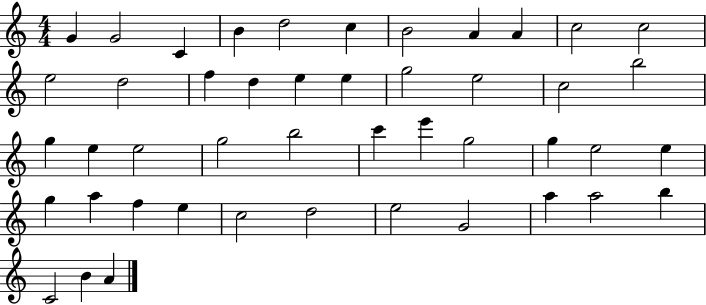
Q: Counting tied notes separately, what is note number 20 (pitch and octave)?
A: C5